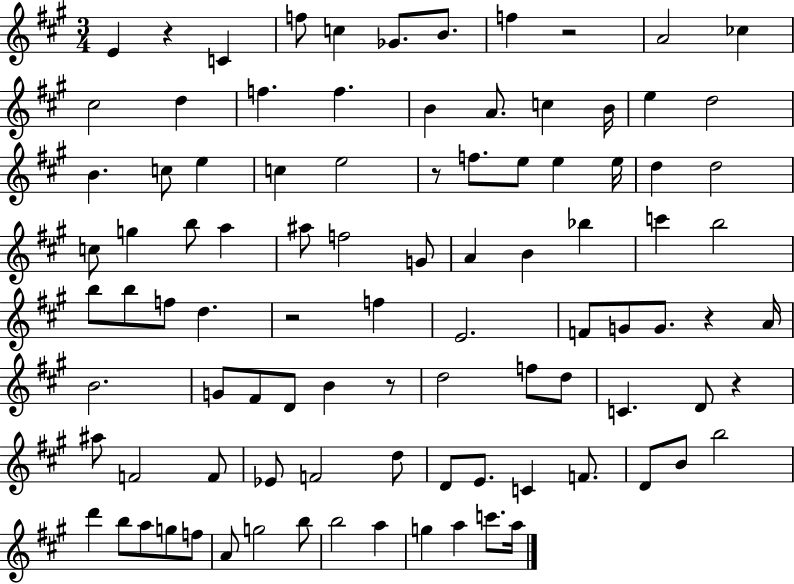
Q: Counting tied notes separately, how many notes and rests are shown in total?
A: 96